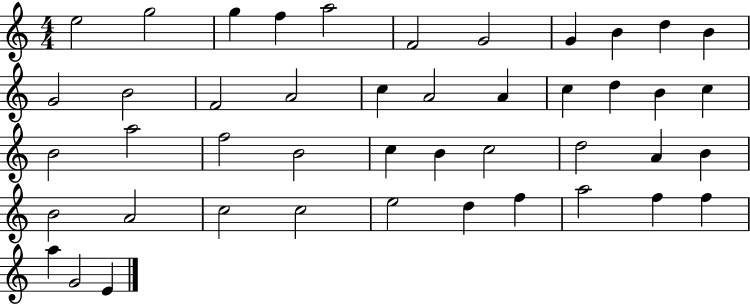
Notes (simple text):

E5/h G5/h G5/q F5/q A5/h F4/h G4/h G4/q B4/q D5/q B4/q G4/h B4/h F4/h A4/h C5/q A4/h A4/q C5/q D5/q B4/q C5/q B4/h A5/h F5/h B4/h C5/q B4/q C5/h D5/h A4/q B4/q B4/h A4/h C5/h C5/h E5/h D5/q F5/q A5/h F5/q F5/q A5/q G4/h E4/q